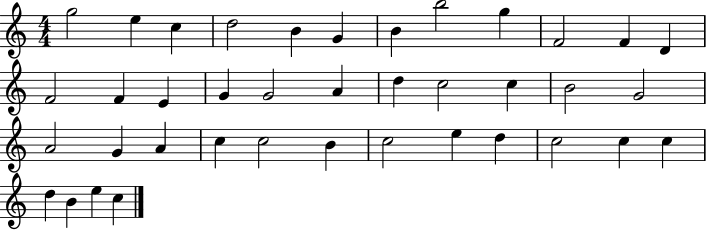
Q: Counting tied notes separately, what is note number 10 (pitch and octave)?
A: F4